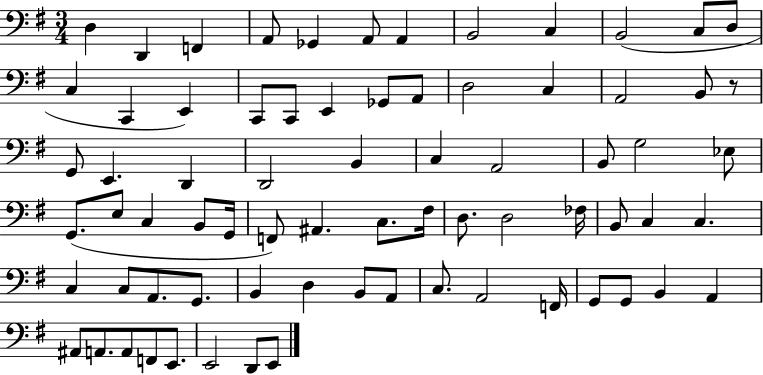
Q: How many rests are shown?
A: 1